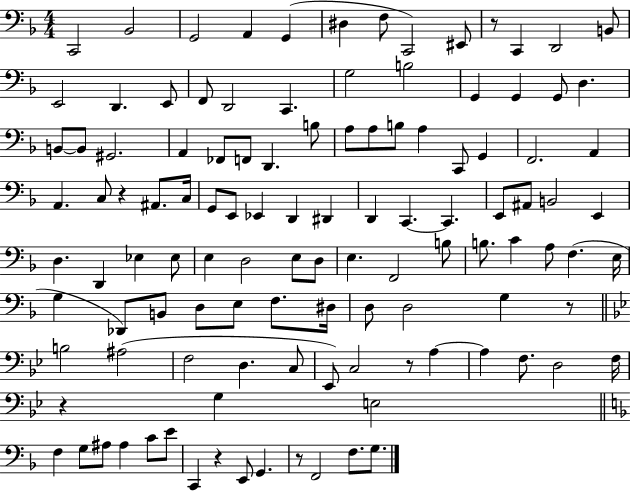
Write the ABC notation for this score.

X:1
T:
M:4/4
L:1/8
K:F clef=bass
C,,4 B,,4 | G,,4 A,,2 (G,,2 | ^D,2 F, C,,4) ^E,, | z C,,2 D,,4 =B,, |
E,,4 D,,3 E,, | F,, D,,4 C,,3 | G,4 =B,4 | G,,2 G,,2 G,, D,3 |
=B,,- =B,, ^G,,6 | A,,2 _F,, =F,, D,,3 =B, | A, A, =B, A,2 C,, G,,2 | F,,6 A,,2 |
A,,3 C, z2 ^A,,3/2 C,/2 | G,, E,, _E,,2 D,,2 ^D,,2 | D,,2 C,,3- C,,3 | E,, ^A,, =B,,4 E,,2 |
D,3 D,,2 _E,2 _E, | E,2 D,4 E, D, | E,3 F,,4 =B, | =B,3/2 C2 A, (F,3 E,/2 |
G,2 _D,,) =B,, =D, E, F,3/2 ^D,/2 | D, D,4 G,2 z ||
K:Bb clef=bass
=B,4 (^A,4 | F,4 D,3 C, | E,,) C,4 z A,2- | A,2 F,3/2 D,4 F,/2 |
z2 G,2 =E,4 ||
K:Dm clef=bass
F,2 G, ^A, ^A,2 C E | C,,2 z2 E,, G,,3 | z F,,4 F,3/2 G,3/2 |]